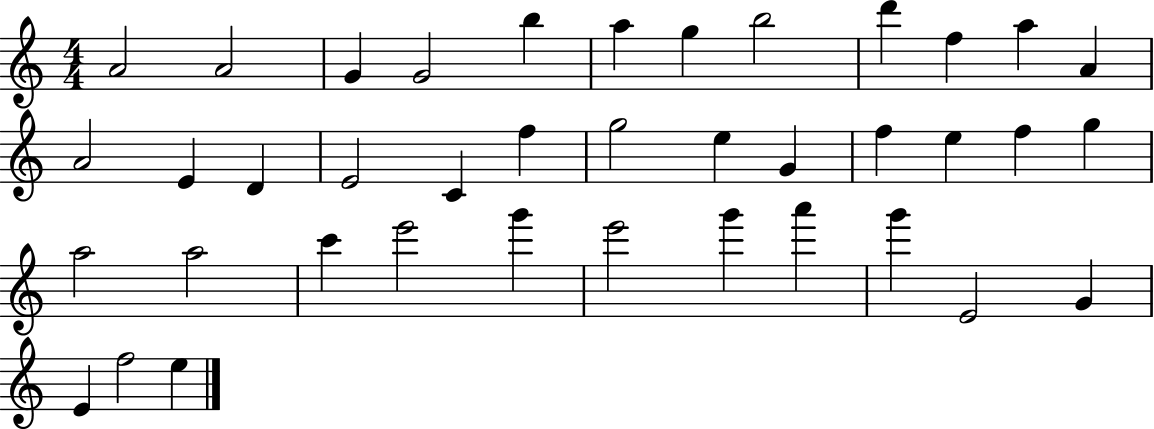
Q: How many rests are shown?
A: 0